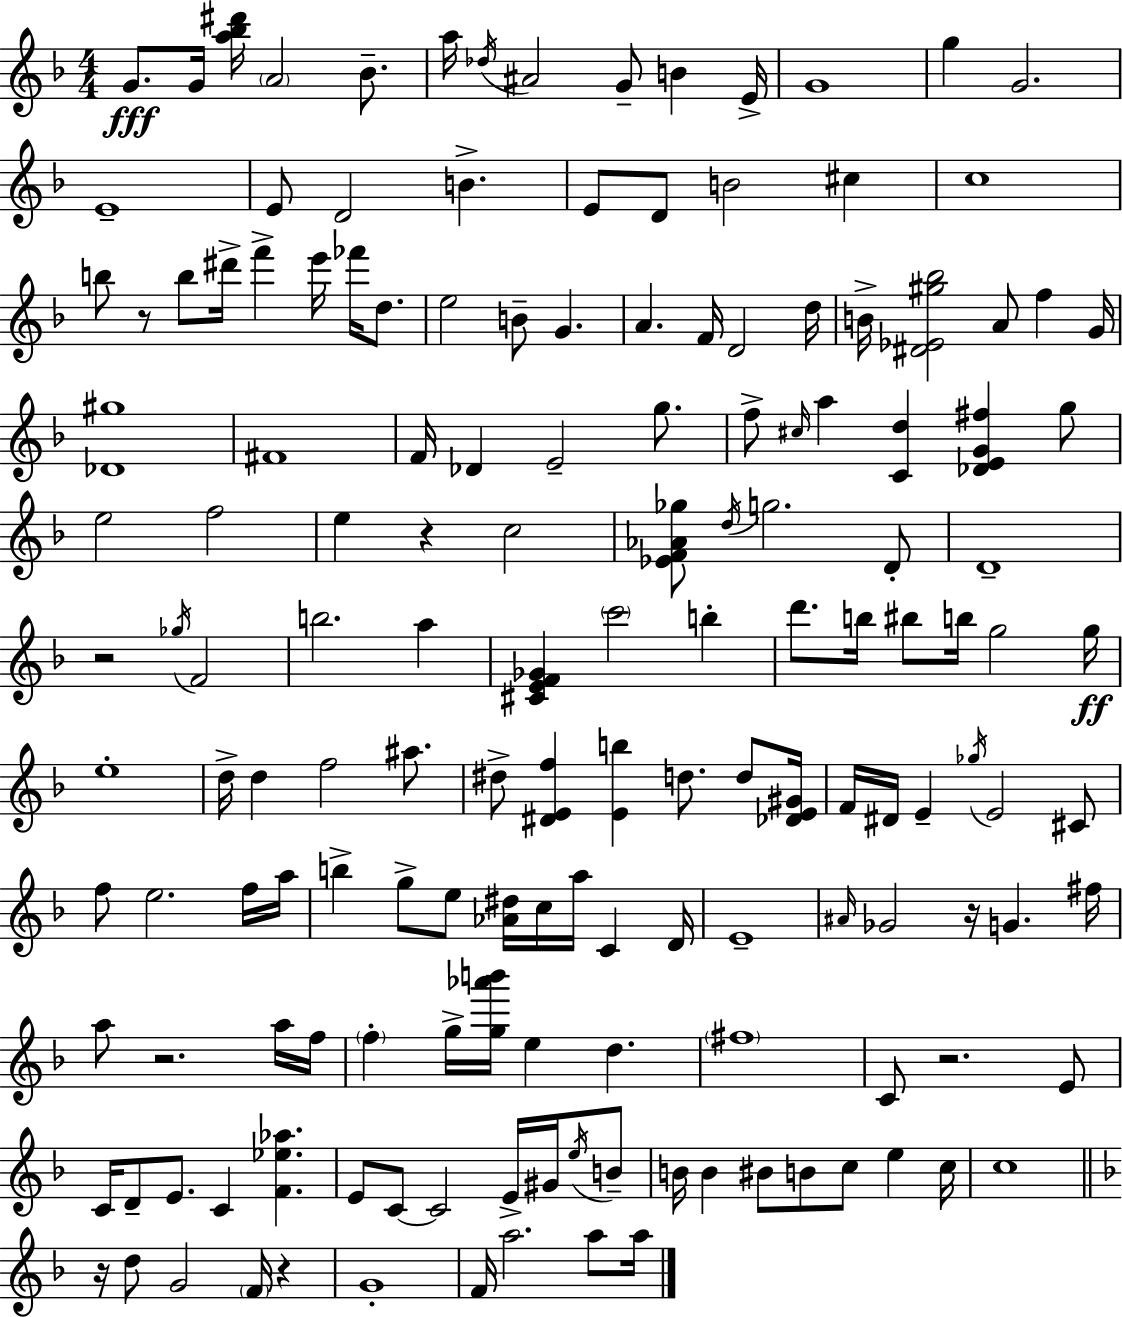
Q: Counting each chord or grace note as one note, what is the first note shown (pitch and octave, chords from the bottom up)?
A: G4